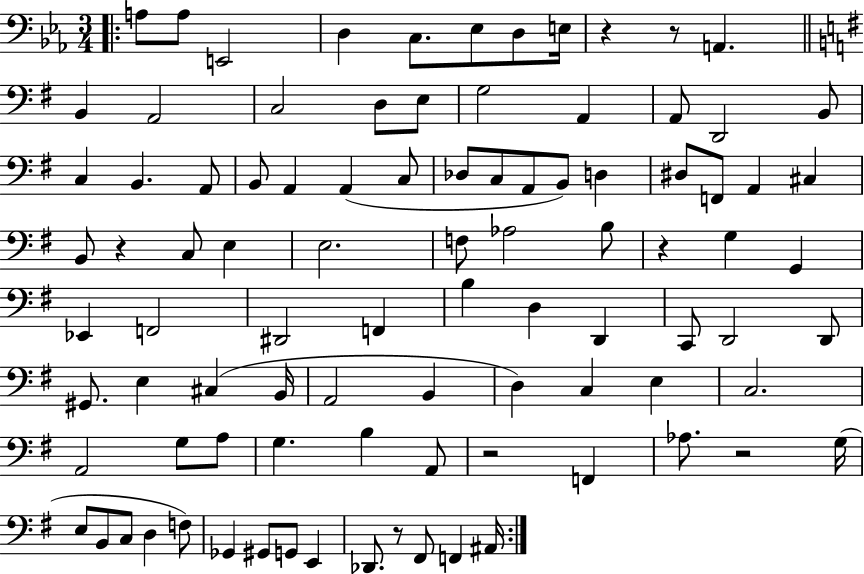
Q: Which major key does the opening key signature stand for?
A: Eb major